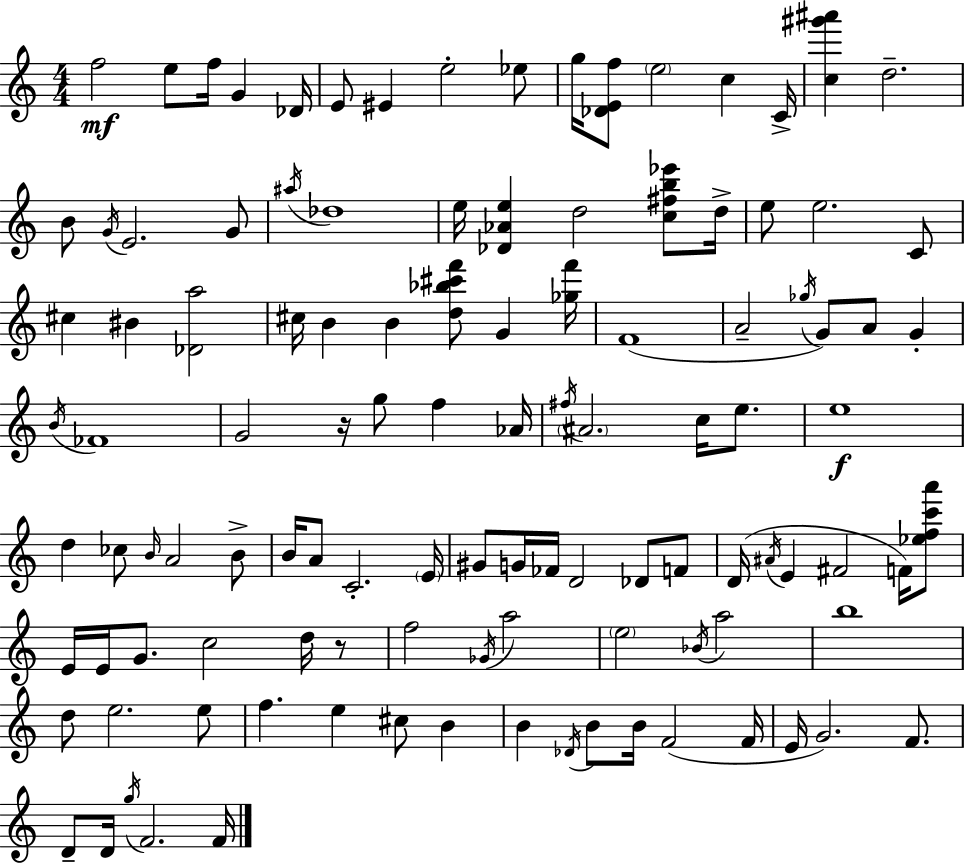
{
  \clef treble
  \numericTimeSignature
  \time 4/4
  \key a \minor
  f''2\mf e''8 f''16 g'4 des'16 | e'8 eis'4 e''2-. ees''8 | g''16 <des' e' f''>8 \parenthesize e''2 c''4 c'16-> | <c'' gis''' ais'''>4 d''2.-- | \break b'8 \acciaccatura { g'16 } e'2. g'8 | \acciaccatura { ais''16 } des''1 | e''16 <des' aes' e''>4 d''2 <c'' fis'' b'' ees'''>8 d''16-> | e''8 e''2. c'8 | \break cis''4 bis'4 <des' a''>2 | cis''16 b'4 b'4 <d'' bes'' cis''' f'''>8 g'4 <ges'' f'''>16 | f'1( | a'2-- \acciaccatura { ges''16 } g'8) a'8 g'4-. | \break \acciaccatura { b'16 } fes'1 | g'2 r16 g''8 f''4 aes'16 | \acciaccatura { fis''16 } \parenthesize ais'2. c''16 e''8. | e''1\f | \break d''4 ces''8 \grace { b'16 } a'2 b'8-> | b'16 a'8 c'2.-. \parenthesize e'16 | gis'8 g'16 fes'16 d'2 des'8 f'8 | d'16( \acciaccatura { ais'16 } e'4 fis'2 f'16) <ees'' f'' c''' a'''>8 | \break e'16 e'16 g'8. c''2 d''16 r8 | f''2 \acciaccatura { ges'16 } a''2 | \parenthesize e''2 \acciaccatura { bes'16 } a''2 | b''1 | \break d''8 e''2. e''8 | f''4. e''4 cis''8 b'4 | b'4 \acciaccatura { des'16 } b'8 b'16 f'2( f'16 | e'16 g'2.) f'8. | \break d'8-- d'16 \acciaccatura { g''16 } f'2. f'16 | \bar "|."
}